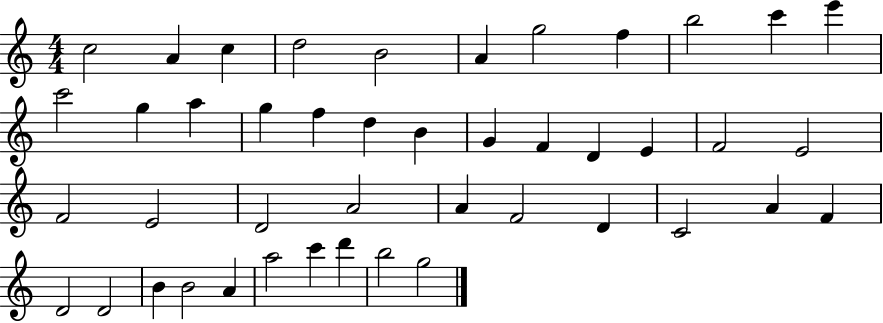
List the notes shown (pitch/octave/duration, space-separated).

C5/h A4/q C5/q D5/h B4/h A4/q G5/h F5/q B5/h C6/q E6/q C6/h G5/q A5/q G5/q F5/q D5/q B4/q G4/q F4/q D4/q E4/q F4/h E4/h F4/h E4/h D4/h A4/h A4/q F4/h D4/q C4/h A4/q F4/q D4/h D4/h B4/q B4/h A4/q A5/h C6/q D6/q B5/h G5/h